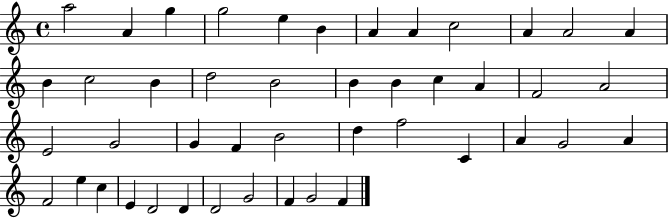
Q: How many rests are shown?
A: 0